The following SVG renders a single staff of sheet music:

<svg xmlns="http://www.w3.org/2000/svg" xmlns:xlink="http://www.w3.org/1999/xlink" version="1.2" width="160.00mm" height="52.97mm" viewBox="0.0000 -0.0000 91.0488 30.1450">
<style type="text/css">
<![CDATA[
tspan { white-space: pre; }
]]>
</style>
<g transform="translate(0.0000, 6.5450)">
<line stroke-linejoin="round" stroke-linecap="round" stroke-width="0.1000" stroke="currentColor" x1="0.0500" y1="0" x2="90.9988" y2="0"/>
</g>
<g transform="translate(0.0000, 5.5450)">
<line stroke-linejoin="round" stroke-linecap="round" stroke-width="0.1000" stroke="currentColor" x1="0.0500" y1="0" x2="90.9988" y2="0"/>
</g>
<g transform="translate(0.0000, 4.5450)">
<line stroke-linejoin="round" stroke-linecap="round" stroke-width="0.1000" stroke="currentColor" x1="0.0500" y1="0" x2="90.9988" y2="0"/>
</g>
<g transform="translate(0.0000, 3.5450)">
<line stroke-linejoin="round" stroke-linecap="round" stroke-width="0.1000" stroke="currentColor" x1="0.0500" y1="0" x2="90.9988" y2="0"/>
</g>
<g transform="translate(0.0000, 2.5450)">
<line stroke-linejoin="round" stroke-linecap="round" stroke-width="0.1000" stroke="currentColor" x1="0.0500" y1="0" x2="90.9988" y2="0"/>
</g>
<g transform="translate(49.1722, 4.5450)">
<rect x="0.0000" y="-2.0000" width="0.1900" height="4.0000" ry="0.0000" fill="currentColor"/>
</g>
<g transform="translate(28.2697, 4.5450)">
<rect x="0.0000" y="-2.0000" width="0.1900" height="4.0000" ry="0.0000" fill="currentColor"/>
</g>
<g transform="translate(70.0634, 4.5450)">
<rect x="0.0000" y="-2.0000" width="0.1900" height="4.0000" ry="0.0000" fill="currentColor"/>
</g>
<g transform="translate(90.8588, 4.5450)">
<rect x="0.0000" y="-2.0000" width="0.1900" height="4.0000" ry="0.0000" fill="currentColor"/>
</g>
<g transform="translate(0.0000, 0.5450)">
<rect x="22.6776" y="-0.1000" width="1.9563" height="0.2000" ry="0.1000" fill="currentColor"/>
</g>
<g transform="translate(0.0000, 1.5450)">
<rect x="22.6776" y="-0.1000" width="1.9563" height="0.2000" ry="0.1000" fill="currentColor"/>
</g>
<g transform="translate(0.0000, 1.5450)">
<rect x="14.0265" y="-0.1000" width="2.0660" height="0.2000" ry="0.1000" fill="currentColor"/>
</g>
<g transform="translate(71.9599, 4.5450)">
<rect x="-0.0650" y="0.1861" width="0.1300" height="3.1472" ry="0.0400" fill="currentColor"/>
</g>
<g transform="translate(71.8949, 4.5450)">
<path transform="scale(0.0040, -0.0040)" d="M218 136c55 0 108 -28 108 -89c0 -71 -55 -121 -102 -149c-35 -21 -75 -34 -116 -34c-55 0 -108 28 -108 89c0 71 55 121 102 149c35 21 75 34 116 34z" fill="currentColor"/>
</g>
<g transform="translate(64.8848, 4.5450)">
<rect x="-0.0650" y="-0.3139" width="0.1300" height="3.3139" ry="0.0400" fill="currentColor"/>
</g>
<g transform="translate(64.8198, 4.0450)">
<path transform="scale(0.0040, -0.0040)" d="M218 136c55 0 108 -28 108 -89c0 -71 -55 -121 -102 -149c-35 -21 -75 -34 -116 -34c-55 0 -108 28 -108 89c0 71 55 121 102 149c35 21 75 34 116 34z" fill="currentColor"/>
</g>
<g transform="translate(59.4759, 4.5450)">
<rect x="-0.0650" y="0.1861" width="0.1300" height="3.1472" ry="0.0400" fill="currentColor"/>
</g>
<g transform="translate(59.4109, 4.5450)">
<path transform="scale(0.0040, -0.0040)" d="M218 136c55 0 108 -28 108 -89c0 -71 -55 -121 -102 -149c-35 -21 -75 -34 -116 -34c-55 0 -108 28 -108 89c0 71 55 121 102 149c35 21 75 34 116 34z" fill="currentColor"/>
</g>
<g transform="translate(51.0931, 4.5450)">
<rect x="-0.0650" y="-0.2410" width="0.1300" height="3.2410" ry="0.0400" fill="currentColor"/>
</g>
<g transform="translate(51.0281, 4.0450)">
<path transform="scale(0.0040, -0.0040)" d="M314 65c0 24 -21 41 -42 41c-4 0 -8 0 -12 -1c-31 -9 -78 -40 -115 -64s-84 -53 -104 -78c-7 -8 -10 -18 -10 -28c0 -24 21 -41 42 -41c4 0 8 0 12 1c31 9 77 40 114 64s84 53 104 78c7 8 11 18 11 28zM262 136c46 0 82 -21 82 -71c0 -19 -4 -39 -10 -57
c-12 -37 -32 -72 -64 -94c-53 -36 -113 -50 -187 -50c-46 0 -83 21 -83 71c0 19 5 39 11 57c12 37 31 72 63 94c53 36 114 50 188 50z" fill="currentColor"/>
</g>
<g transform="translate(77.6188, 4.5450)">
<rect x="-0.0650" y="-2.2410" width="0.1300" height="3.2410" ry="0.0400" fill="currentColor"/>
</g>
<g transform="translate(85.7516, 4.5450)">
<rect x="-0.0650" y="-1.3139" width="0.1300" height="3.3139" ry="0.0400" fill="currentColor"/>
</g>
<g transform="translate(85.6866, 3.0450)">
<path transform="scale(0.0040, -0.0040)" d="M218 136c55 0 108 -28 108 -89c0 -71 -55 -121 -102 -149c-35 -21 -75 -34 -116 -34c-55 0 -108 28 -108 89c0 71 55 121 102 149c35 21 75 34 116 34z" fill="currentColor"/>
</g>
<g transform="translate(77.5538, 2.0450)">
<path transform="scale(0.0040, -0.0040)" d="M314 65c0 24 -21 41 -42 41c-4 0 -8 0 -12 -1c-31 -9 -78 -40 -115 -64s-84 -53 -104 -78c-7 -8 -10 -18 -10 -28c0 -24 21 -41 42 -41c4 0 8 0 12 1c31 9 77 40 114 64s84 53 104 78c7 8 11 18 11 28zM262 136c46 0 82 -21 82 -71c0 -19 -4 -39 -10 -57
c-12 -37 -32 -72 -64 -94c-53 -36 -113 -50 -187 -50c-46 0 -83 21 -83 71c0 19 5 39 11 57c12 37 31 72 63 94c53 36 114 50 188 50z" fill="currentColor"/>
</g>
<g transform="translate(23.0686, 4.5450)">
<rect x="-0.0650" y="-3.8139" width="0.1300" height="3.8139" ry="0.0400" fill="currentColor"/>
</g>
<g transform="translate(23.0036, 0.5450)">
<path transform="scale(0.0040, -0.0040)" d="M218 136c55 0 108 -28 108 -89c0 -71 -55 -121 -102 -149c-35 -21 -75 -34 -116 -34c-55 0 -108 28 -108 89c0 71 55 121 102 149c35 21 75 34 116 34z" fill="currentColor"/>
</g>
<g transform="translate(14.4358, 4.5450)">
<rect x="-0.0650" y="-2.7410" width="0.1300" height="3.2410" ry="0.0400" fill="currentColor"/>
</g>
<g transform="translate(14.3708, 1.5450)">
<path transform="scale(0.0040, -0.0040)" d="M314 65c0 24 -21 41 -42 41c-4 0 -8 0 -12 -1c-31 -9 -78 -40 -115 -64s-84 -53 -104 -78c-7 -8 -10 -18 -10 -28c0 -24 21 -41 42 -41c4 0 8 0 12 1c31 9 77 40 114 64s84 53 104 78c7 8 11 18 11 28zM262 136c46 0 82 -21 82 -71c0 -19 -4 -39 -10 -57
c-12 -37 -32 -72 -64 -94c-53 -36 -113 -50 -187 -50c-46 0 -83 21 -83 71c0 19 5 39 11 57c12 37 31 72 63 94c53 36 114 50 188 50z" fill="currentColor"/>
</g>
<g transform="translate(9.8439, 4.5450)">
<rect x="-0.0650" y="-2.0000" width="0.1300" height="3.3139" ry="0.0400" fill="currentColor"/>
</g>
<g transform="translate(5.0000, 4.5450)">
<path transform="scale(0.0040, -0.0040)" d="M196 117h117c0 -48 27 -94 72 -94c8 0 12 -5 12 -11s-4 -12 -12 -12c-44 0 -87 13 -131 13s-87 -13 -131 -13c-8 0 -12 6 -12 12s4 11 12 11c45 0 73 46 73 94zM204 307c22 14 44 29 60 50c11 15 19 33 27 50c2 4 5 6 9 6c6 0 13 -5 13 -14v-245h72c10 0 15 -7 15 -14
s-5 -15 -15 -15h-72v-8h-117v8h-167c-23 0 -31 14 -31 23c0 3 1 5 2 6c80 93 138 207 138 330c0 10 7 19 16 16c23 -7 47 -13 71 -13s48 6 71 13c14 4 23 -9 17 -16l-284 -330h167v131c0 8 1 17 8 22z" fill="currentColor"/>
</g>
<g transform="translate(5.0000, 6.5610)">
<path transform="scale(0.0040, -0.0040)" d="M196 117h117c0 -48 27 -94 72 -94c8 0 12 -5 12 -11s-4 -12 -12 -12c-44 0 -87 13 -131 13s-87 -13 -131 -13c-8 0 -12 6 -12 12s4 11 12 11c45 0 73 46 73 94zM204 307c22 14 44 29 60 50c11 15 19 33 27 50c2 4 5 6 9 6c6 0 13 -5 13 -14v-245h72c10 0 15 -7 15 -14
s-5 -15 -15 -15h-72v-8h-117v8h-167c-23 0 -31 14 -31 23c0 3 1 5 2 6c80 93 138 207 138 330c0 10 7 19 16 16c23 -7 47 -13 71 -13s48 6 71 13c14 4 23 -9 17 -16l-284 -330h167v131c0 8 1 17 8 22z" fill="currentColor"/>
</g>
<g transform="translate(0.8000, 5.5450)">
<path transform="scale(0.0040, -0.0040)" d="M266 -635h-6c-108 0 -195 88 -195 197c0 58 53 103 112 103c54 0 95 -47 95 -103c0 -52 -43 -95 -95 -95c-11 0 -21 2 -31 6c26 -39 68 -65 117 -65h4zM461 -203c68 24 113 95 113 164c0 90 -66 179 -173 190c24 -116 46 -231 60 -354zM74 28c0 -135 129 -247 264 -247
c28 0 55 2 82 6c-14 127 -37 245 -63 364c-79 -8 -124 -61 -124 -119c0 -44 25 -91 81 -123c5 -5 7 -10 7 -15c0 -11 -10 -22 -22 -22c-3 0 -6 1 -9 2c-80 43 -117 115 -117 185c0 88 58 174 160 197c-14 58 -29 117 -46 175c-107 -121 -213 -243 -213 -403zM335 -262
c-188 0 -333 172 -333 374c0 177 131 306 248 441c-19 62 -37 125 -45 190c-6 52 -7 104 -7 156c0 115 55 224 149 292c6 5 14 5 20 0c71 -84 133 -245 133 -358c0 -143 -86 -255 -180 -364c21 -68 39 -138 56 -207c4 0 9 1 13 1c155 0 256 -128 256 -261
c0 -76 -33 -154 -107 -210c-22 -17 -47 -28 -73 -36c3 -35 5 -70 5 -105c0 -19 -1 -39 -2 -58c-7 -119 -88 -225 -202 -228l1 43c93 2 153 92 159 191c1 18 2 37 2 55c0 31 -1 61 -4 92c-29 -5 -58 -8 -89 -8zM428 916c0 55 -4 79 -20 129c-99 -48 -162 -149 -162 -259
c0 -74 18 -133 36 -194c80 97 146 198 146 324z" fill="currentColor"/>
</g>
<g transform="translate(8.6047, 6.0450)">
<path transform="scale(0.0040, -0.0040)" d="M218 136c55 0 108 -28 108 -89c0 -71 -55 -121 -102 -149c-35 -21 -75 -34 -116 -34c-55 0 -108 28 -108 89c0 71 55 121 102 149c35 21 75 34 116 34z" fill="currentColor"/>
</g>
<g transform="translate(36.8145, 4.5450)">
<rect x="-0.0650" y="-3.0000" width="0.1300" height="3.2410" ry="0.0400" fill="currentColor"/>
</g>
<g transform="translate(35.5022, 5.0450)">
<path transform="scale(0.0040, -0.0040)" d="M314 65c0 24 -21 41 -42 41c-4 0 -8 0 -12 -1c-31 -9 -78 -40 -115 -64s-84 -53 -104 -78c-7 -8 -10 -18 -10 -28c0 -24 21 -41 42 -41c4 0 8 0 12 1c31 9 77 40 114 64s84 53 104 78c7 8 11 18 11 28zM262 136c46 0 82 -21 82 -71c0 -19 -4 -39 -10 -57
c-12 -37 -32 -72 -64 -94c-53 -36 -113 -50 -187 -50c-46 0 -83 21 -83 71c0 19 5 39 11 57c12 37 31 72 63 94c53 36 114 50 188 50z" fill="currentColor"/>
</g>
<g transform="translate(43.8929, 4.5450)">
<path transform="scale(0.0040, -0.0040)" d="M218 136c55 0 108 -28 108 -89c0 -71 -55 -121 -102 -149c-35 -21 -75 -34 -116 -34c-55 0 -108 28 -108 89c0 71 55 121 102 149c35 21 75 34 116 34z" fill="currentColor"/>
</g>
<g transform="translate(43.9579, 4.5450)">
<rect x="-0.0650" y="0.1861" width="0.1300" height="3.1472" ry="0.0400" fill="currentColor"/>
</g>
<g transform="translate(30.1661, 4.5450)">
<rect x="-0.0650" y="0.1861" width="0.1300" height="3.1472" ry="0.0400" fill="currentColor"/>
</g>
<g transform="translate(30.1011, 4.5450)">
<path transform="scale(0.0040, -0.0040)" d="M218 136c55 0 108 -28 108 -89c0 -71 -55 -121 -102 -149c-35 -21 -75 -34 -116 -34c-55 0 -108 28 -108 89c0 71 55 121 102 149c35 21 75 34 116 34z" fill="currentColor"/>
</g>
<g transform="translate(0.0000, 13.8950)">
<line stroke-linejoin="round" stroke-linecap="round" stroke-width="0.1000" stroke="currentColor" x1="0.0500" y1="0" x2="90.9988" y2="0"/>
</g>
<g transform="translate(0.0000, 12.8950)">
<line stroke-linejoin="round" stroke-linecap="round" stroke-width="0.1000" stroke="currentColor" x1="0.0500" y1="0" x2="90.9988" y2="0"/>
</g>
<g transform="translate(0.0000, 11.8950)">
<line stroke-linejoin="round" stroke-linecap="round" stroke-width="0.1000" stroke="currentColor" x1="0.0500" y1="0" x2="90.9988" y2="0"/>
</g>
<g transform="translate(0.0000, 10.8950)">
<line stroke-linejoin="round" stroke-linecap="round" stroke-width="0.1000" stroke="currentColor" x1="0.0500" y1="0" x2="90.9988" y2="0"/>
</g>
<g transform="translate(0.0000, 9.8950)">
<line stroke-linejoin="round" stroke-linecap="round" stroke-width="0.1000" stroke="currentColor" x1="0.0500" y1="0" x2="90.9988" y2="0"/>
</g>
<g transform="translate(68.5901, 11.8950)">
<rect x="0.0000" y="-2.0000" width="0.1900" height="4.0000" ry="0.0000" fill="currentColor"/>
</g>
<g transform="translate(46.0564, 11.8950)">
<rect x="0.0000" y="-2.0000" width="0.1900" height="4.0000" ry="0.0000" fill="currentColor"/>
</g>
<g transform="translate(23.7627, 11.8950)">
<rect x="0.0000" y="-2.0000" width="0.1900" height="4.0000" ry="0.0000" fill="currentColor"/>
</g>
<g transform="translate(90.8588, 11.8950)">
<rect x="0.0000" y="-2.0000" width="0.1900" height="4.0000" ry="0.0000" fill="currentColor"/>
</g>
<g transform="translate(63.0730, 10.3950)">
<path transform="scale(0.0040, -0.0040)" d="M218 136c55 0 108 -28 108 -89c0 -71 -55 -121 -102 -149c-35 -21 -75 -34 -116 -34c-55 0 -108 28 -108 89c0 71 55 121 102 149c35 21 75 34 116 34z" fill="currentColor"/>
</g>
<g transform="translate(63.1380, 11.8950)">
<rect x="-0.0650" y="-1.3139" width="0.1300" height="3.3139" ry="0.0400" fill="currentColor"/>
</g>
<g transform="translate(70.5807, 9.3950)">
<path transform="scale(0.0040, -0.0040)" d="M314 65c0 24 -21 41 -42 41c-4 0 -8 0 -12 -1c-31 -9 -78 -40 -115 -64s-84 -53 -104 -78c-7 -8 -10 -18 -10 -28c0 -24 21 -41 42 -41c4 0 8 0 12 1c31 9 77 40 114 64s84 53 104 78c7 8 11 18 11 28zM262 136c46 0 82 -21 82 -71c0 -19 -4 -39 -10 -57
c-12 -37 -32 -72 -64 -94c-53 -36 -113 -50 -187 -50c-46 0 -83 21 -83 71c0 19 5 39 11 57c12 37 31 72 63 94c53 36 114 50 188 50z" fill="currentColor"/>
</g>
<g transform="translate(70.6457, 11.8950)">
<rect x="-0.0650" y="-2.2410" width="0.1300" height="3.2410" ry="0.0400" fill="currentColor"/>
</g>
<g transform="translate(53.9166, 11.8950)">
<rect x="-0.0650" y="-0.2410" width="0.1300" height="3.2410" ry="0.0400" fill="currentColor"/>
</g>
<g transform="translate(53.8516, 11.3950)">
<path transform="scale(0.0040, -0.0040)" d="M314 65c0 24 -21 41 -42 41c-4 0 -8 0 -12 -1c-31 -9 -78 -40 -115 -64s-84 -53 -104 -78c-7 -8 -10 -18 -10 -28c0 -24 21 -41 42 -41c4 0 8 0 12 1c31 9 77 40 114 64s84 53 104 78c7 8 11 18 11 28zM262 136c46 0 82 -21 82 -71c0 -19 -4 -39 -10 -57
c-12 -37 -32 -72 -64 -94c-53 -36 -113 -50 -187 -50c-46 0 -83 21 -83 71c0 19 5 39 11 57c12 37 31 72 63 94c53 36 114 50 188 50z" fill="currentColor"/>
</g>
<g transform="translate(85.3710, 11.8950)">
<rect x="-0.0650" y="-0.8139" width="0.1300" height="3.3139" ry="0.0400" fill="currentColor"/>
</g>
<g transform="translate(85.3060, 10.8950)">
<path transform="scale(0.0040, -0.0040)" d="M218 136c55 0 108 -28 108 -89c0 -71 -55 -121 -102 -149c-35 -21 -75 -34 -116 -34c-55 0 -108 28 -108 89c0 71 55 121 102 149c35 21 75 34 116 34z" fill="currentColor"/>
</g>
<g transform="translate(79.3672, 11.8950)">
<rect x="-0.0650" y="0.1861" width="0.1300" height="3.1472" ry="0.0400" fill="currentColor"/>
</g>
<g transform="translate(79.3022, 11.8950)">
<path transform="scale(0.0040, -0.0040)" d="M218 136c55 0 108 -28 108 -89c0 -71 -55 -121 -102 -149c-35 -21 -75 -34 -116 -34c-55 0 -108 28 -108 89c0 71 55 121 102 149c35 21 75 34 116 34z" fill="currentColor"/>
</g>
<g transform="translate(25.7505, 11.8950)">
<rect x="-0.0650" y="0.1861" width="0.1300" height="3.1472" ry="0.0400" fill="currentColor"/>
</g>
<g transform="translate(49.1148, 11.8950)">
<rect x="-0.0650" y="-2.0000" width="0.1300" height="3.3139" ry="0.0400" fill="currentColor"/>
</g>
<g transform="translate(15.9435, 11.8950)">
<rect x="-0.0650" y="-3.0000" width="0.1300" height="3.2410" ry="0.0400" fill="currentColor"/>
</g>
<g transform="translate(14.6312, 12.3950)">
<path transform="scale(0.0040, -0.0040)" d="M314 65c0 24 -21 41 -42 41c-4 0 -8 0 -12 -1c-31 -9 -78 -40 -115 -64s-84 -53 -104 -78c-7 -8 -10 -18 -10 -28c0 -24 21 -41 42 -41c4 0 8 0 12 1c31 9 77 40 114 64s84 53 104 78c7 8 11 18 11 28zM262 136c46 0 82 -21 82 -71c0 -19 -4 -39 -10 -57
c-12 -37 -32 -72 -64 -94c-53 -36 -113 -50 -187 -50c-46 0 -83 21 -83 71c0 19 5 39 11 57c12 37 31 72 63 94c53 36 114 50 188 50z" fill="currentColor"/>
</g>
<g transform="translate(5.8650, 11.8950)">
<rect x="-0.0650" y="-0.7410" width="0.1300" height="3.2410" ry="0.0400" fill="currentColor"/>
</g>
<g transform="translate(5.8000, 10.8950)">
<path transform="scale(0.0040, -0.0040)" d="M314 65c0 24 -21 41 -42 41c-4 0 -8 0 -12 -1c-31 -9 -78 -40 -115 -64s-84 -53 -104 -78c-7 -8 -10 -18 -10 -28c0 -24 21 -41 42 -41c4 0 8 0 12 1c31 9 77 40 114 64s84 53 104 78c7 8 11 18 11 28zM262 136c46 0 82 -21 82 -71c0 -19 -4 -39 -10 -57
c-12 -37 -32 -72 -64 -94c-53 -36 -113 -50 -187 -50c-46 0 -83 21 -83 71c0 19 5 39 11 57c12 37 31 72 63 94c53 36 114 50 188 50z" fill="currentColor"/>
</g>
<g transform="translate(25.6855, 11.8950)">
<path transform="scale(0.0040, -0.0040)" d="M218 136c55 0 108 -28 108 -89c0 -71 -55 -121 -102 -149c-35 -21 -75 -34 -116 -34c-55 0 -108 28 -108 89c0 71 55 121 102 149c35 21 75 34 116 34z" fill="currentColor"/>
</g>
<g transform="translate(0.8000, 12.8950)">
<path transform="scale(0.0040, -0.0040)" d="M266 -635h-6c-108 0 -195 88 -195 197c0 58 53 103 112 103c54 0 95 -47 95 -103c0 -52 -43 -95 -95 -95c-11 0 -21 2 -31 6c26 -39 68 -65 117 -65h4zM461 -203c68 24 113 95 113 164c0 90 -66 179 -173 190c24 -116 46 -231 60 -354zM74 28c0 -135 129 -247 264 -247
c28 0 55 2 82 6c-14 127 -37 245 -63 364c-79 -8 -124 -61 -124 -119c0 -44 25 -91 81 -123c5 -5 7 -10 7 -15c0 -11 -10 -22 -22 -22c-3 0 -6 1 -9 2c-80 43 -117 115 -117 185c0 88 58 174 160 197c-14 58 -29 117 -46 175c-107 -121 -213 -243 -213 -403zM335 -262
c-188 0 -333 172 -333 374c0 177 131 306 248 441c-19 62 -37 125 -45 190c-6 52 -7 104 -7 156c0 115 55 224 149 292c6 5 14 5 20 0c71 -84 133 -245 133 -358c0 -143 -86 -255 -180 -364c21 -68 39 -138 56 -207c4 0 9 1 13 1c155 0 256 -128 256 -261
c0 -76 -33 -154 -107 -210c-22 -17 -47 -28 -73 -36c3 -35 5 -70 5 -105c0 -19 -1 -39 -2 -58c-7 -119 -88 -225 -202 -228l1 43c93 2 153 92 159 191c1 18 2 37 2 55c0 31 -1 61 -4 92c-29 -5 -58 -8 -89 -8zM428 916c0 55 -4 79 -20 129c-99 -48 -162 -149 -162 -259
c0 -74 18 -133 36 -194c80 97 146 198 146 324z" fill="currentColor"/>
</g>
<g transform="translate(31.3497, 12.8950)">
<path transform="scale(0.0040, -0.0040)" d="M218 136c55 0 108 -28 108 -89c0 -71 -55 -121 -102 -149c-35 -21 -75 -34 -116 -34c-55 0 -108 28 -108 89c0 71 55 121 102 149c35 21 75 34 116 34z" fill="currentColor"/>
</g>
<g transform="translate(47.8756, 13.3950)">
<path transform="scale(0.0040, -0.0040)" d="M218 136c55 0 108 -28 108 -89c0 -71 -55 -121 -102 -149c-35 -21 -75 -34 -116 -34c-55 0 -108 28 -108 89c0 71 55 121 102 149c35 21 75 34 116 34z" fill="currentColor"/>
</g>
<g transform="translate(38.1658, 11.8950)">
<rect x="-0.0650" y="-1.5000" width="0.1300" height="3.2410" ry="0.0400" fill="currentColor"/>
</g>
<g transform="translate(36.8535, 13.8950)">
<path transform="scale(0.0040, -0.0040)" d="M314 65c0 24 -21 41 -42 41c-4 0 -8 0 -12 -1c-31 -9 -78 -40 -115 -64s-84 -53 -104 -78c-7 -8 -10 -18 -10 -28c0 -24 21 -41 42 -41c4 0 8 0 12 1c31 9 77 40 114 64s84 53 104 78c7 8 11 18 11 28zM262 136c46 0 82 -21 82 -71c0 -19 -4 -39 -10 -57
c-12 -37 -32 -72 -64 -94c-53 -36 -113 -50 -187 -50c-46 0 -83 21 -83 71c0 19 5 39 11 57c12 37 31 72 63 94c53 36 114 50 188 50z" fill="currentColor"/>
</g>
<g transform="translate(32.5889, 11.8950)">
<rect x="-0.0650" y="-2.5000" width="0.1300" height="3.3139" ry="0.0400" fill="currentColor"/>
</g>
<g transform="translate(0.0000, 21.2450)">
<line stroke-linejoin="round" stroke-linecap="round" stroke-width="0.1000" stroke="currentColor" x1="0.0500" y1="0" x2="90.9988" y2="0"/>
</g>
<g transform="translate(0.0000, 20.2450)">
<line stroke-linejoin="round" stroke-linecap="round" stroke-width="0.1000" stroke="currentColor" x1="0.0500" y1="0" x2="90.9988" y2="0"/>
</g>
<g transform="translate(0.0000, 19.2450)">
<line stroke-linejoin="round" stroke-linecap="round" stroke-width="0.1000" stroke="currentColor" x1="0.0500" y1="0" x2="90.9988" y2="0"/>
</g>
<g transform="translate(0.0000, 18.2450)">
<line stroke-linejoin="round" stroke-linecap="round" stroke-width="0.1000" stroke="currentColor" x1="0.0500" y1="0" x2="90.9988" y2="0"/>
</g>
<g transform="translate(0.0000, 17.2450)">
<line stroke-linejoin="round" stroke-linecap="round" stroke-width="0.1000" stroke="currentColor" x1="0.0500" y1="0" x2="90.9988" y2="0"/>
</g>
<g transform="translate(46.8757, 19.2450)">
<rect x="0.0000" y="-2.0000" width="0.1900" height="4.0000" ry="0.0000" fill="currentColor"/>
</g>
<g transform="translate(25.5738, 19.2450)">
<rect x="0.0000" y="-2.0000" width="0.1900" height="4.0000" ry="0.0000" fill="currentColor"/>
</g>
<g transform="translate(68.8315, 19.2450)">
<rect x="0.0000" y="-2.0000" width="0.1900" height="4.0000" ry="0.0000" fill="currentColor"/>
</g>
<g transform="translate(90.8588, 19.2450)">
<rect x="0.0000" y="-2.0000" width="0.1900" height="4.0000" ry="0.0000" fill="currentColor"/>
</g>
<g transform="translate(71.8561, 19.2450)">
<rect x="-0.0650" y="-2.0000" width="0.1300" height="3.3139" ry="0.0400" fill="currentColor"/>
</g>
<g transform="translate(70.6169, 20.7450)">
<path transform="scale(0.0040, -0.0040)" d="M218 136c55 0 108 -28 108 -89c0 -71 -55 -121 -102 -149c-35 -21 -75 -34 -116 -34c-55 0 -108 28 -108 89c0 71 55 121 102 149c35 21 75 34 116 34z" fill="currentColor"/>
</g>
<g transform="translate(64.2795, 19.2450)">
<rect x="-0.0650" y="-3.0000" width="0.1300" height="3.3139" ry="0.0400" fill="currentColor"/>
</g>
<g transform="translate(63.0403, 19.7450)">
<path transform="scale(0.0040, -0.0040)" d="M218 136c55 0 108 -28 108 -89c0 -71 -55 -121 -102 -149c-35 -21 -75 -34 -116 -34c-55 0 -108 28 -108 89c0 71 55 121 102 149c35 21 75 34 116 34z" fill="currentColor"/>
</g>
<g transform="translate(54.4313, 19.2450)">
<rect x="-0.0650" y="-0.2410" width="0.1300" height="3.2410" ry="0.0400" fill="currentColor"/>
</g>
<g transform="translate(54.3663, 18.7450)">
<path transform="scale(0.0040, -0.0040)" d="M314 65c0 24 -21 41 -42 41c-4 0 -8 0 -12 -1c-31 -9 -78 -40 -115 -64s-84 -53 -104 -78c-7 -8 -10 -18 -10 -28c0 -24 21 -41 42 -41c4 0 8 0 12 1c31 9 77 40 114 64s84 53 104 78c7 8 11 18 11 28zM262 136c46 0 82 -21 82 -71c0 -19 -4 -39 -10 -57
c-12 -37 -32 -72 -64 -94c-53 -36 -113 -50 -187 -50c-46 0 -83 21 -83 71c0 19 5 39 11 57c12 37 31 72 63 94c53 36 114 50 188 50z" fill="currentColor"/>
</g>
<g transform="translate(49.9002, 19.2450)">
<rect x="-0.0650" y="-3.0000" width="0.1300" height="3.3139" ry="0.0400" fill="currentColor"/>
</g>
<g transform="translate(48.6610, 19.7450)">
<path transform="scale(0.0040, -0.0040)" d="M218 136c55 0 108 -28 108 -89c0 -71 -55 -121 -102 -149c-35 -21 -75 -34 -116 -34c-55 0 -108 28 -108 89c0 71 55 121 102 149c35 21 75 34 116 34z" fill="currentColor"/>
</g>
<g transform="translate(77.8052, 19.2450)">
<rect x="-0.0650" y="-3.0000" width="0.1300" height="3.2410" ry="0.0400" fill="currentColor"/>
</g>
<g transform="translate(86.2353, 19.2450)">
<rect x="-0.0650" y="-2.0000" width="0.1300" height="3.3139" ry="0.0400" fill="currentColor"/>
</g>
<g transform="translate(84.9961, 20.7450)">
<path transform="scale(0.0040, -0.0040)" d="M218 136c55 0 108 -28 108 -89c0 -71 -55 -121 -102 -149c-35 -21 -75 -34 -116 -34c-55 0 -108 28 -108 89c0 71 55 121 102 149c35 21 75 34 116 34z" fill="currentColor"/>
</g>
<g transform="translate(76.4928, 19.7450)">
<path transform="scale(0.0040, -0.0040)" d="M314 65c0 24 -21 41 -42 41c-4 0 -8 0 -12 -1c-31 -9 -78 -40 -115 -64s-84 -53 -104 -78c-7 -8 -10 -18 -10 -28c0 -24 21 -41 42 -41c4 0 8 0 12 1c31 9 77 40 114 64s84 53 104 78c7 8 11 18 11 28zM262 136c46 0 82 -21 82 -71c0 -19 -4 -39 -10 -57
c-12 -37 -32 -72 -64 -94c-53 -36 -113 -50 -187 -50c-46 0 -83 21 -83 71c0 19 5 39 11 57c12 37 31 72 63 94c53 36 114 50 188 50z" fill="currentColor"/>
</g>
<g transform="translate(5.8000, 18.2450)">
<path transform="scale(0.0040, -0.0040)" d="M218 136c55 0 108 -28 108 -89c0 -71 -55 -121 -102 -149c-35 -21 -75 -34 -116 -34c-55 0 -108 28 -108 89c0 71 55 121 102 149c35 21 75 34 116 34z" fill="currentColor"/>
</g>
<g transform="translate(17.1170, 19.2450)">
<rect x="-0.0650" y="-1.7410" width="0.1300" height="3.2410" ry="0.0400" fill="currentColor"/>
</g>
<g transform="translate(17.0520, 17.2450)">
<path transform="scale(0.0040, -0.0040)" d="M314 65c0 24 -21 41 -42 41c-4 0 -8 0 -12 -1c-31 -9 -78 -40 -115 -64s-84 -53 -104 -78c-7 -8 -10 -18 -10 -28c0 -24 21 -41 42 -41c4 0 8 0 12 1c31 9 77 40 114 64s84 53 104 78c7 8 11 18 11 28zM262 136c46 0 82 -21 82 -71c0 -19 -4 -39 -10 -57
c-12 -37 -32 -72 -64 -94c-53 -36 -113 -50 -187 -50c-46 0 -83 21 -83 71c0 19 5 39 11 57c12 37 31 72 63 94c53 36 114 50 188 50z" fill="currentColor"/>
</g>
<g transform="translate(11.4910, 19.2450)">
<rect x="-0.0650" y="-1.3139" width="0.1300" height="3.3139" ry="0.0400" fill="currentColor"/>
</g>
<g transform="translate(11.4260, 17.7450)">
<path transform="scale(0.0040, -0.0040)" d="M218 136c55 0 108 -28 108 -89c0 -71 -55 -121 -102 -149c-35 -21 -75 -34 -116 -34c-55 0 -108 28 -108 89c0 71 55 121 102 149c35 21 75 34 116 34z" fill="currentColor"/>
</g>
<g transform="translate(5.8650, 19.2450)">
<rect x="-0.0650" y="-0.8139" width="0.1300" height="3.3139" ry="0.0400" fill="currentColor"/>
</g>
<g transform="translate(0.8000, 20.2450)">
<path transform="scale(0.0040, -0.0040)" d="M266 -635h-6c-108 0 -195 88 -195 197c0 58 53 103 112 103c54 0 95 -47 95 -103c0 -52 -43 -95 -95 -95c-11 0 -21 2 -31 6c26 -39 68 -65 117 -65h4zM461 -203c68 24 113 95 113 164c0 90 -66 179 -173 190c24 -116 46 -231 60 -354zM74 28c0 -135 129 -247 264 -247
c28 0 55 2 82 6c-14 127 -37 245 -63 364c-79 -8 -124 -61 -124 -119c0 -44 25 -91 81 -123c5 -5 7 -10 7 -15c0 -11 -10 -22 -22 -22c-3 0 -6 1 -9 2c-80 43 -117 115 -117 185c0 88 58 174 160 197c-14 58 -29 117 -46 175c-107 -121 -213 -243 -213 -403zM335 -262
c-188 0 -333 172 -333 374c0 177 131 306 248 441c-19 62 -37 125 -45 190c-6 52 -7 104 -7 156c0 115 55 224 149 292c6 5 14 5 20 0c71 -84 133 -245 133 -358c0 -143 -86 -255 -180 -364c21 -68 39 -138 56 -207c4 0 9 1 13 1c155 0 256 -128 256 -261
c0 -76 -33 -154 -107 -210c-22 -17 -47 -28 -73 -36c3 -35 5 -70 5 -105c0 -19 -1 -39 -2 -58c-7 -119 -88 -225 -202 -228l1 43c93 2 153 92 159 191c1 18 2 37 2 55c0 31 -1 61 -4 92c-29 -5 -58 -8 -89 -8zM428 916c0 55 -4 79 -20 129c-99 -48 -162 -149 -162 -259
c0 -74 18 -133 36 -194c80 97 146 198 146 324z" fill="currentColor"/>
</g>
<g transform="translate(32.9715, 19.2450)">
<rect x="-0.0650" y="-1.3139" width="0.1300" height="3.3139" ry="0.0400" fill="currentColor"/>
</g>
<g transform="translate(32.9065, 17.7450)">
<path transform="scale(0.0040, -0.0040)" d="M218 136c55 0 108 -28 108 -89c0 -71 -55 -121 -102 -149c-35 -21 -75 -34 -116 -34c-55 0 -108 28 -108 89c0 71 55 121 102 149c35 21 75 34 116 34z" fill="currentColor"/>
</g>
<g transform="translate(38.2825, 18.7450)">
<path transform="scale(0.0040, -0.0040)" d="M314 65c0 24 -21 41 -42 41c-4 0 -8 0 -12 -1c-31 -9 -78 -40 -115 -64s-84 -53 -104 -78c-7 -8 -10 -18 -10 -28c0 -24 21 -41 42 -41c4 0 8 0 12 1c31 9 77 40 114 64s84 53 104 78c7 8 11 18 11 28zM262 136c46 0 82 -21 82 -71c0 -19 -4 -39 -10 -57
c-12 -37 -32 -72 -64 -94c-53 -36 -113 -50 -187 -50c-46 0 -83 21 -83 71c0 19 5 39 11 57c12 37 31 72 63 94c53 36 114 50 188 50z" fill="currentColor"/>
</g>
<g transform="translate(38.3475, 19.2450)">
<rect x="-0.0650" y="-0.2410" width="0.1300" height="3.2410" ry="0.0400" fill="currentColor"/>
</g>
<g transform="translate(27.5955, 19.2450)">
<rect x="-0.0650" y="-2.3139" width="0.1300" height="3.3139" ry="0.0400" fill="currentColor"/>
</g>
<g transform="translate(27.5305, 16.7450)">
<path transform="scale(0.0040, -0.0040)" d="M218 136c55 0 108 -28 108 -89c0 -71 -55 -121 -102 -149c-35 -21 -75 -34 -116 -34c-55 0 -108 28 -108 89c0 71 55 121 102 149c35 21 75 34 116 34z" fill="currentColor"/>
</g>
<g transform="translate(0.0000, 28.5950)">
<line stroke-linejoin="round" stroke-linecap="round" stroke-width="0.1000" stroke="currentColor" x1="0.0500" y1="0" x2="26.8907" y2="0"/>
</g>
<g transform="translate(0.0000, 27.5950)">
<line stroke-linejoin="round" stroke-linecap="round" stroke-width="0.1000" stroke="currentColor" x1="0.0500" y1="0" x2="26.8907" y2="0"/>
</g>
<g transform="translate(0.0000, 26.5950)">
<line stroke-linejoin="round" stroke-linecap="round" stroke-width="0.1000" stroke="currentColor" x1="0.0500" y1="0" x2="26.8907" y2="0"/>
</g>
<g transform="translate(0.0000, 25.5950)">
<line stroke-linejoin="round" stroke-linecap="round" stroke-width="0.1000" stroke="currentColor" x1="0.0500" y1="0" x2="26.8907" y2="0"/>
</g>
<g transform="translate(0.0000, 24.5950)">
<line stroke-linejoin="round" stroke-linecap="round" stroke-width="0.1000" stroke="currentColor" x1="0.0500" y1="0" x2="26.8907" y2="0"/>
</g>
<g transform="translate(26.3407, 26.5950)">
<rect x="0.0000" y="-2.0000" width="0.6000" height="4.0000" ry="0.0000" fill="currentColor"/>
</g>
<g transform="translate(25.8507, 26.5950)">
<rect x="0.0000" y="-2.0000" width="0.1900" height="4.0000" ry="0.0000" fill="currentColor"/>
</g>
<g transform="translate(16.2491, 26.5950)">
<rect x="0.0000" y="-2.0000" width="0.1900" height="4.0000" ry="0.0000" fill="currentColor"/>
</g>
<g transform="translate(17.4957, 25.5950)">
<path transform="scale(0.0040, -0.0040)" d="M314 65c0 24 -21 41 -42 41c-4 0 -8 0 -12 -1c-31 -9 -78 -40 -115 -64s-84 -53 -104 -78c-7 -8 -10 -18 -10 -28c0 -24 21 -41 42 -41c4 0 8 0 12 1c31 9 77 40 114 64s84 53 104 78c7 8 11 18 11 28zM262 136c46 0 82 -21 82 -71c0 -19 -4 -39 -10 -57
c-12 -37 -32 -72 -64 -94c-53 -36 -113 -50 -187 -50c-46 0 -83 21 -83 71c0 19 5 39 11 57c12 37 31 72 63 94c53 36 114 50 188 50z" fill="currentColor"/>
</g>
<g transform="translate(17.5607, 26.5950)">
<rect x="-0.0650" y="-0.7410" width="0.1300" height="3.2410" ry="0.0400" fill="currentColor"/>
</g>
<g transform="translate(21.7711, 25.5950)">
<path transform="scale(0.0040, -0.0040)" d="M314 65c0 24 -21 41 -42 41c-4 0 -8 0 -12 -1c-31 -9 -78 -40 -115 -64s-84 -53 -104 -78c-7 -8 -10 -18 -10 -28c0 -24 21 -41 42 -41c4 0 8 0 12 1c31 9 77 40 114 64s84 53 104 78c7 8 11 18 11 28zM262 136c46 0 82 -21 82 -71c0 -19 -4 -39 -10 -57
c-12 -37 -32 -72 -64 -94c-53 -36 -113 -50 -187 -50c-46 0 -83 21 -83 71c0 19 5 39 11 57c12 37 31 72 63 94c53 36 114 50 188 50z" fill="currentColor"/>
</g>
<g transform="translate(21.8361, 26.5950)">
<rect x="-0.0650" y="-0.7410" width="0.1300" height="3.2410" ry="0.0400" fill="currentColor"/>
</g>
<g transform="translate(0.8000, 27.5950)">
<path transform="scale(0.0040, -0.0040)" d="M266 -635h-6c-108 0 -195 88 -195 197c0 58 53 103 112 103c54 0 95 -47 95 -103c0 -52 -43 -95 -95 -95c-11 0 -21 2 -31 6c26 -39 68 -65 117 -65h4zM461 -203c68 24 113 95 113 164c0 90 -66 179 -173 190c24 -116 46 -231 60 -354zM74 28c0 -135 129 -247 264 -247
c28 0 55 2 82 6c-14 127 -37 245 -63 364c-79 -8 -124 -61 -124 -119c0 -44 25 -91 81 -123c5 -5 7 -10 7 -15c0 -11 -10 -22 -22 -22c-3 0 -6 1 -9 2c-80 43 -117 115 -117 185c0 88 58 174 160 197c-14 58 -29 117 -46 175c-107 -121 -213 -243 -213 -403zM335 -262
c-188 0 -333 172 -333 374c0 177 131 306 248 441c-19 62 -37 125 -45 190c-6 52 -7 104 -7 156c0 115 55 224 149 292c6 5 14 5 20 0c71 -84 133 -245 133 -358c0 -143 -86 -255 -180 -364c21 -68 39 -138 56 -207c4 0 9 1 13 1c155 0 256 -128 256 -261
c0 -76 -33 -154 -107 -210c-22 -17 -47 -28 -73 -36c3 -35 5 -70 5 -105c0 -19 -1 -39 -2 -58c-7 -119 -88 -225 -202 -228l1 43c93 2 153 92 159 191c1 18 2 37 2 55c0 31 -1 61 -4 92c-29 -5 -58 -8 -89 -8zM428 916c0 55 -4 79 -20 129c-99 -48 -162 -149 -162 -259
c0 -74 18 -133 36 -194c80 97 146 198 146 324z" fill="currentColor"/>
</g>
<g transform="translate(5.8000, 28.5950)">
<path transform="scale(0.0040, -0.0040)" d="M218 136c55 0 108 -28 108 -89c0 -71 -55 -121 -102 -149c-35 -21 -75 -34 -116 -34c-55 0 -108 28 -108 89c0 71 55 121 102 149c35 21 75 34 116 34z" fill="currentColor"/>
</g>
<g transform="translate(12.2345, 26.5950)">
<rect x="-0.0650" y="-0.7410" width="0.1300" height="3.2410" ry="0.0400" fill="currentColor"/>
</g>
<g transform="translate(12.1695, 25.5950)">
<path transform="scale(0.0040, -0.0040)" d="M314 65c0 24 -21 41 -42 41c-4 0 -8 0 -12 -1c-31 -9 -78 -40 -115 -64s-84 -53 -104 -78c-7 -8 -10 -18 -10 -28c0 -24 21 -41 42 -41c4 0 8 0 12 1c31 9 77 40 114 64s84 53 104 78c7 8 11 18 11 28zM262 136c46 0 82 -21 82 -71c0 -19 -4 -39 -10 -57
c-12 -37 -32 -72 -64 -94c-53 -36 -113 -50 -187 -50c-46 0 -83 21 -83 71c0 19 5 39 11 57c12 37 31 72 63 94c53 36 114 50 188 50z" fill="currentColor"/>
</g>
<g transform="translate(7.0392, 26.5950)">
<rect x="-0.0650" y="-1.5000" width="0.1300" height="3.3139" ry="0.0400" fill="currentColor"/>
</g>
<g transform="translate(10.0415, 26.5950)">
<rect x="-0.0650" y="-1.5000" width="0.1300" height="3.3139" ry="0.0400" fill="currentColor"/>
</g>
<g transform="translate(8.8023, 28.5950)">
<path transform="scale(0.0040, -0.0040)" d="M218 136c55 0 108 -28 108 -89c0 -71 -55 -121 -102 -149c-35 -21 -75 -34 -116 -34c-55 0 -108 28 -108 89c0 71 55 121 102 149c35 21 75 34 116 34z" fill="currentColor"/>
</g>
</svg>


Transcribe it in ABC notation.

X:1
T:
M:4/4
L:1/8
K:C
F2 a4 c'2 | B2 A4 B2 | c4 B2 c2 | B2 g4 e2 |
d4 A4 | B2 G2 E4 | F2 c4 e2 | g4 B2 d2 |
d2 e2 f4 | g2 e2 c4 | A2 c4 A2 | F2 A4 F2 |
E2 E2 d4 | d4 d4 |]